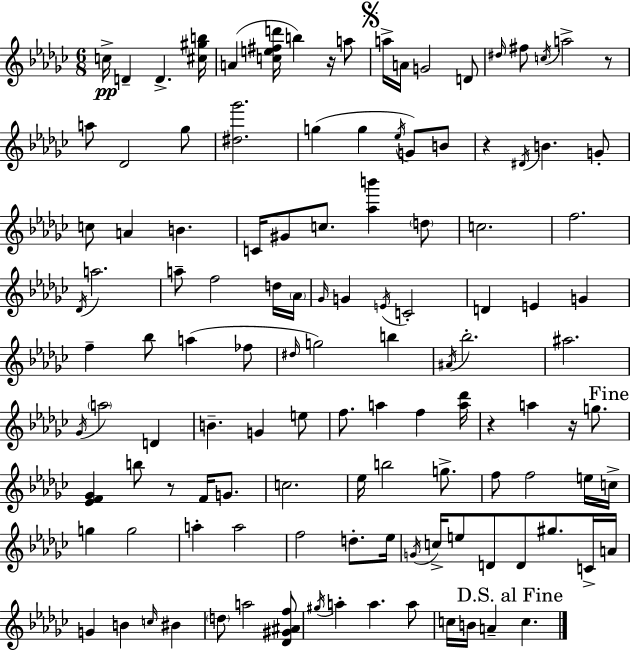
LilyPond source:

{
  \clef treble
  \numericTimeSignature
  \time 6/8
  \key ees \minor
  c''16->\pp d'4-- d'4.-> <cis'' gis'' b''>16 | a'4( <c'' e'' fis'' d'''>16 b''4) r16 a''8 | \mark \markup { \musicglyph "scripts.segno" } a''16-> a'16 g'2 d'8 | \grace { dis''16 } fis''8 \acciaccatura { c''16 } a''2-> r8 | \break a''8 des'2 ges''8 | <dis'' ges'''>2. | g''4( g''4 \acciaccatura { ees''16 }) g'8 b'8 | r4 \acciaccatura { dis'16 } b'4. g'8-. | \break c''8 a'4 b'4. | c'16 gis'8 c''8. <aes'' b'''>4 \parenthesize d''8 | c''2. | f''2. | \break \acciaccatura { des'16 } a''2. | a''8-- f''2 d''16 \parenthesize aes'16 | \grace { ges'16 } g'4 \acciaccatura { e'16 } c'2-. | d'4 e'4 g'4 | \break f''4-- bes''8 a''4( fes''8 | \grace { dis''16 } g''2) b''4 | \acciaccatura { ais'16 } bes''2.-. | ais''2. | \break \acciaccatura { ges'16 } \parenthesize a''2 d'4 | b'4.-- g'4 e''8 | f''8. a''4 f''4 <a'' des'''>16 | r4 a''4 r16 g''8. | \break \once \override Score.RehearsalMark.break-visibility = #begin-of-line-invisible \once \override Score.RehearsalMark.self-alignment-X = #RIGHT \mark "Fine" <ees' f' ges'>4 b''8 r8 f'16 g'8. | c''2. | ees''16 b''2 g''8.-> | f''8 f''2 e''16 c''16-> | \break g''4 g''2 | a''4-. a''2 | f''2 d''8.-. ees''16 | \acciaccatura { g'16 } c''16-> e''8 d'8 d'8 gis''8. c'16-> a'16 | \break g'4 b'4 \grace { c''16 } bis'4 | \parenthesize d''8 a''2 <des' gis' ais' f''>8 | \acciaccatura { gis''16 } a''4-. a''4. a''8 | c''16 b'16 a'4-- c''4. | \break \once \override Score.RehearsalMark.break-visibility = #begin-of-line-invisible \once \override Score.RehearsalMark.self-alignment-X = #RIGHT \mark "D.S. al Fine" \bar "|."
}